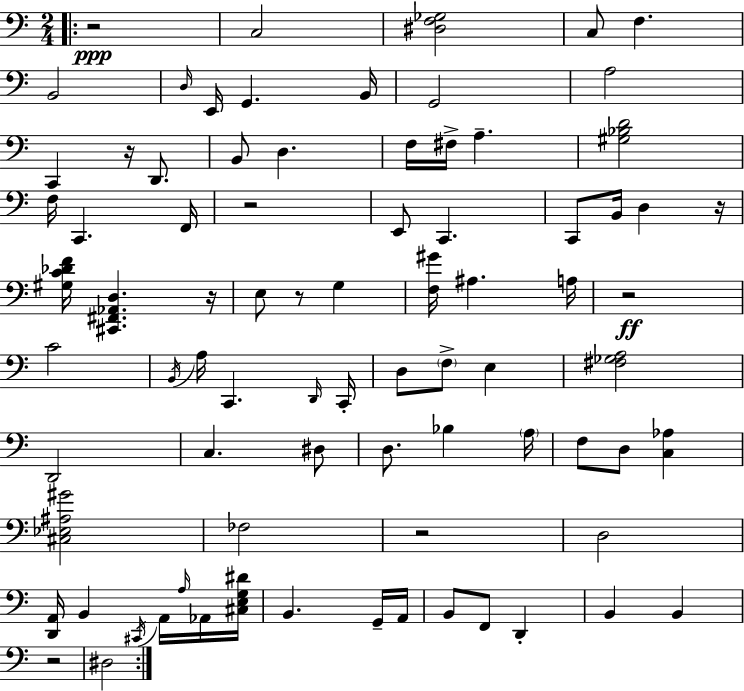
{
  \clef bass
  \numericTimeSignature
  \time 2/4
  \key a \minor
  \repeat volta 2 { \bar ".|:" r2\ppp | c2 | <dis f ges>2 | c8 f4. | \break b,2 | \grace { d16 } e,16 g,4. b,16 | g,2 | a2 | \break c,4 r16 d,8. | b,8 d4. | f16 fis16-> a4.-- | <gis bes d'>2 | \break f16 c,4. f,16 | r2 | e,8 c,4. | c,8 b,16 d4 r16 | \break <gis c' des' f'>16 <cis, fis, aes, d>4. r16 | e8 r8 g4 | <f gis'>16 ais4. a16 | r2\ff | \break c'2 | \acciaccatura { b,16 } a16 c,4. \grace { d,16 } c,16-. | d8 \parenthesize f8-> e4 | <fis ges a>2 | \break d,2 | c4. dis8 | d8. bes4 \parenthesize a16 | f8 d8 <c aes>4 | \break <cis ees ais gis'>2 | fes2 | r2 | d2 | \break <d, a,>16 b,4 \acciaccatura { cis,16 } a,16 \grace { a16 } aes,16 <cis e g dis'>16 | b,4. g,16-- a,16 | b,8 f,8 d,4-. | b,4 b,4 | \break r2 | dis2 | }
}